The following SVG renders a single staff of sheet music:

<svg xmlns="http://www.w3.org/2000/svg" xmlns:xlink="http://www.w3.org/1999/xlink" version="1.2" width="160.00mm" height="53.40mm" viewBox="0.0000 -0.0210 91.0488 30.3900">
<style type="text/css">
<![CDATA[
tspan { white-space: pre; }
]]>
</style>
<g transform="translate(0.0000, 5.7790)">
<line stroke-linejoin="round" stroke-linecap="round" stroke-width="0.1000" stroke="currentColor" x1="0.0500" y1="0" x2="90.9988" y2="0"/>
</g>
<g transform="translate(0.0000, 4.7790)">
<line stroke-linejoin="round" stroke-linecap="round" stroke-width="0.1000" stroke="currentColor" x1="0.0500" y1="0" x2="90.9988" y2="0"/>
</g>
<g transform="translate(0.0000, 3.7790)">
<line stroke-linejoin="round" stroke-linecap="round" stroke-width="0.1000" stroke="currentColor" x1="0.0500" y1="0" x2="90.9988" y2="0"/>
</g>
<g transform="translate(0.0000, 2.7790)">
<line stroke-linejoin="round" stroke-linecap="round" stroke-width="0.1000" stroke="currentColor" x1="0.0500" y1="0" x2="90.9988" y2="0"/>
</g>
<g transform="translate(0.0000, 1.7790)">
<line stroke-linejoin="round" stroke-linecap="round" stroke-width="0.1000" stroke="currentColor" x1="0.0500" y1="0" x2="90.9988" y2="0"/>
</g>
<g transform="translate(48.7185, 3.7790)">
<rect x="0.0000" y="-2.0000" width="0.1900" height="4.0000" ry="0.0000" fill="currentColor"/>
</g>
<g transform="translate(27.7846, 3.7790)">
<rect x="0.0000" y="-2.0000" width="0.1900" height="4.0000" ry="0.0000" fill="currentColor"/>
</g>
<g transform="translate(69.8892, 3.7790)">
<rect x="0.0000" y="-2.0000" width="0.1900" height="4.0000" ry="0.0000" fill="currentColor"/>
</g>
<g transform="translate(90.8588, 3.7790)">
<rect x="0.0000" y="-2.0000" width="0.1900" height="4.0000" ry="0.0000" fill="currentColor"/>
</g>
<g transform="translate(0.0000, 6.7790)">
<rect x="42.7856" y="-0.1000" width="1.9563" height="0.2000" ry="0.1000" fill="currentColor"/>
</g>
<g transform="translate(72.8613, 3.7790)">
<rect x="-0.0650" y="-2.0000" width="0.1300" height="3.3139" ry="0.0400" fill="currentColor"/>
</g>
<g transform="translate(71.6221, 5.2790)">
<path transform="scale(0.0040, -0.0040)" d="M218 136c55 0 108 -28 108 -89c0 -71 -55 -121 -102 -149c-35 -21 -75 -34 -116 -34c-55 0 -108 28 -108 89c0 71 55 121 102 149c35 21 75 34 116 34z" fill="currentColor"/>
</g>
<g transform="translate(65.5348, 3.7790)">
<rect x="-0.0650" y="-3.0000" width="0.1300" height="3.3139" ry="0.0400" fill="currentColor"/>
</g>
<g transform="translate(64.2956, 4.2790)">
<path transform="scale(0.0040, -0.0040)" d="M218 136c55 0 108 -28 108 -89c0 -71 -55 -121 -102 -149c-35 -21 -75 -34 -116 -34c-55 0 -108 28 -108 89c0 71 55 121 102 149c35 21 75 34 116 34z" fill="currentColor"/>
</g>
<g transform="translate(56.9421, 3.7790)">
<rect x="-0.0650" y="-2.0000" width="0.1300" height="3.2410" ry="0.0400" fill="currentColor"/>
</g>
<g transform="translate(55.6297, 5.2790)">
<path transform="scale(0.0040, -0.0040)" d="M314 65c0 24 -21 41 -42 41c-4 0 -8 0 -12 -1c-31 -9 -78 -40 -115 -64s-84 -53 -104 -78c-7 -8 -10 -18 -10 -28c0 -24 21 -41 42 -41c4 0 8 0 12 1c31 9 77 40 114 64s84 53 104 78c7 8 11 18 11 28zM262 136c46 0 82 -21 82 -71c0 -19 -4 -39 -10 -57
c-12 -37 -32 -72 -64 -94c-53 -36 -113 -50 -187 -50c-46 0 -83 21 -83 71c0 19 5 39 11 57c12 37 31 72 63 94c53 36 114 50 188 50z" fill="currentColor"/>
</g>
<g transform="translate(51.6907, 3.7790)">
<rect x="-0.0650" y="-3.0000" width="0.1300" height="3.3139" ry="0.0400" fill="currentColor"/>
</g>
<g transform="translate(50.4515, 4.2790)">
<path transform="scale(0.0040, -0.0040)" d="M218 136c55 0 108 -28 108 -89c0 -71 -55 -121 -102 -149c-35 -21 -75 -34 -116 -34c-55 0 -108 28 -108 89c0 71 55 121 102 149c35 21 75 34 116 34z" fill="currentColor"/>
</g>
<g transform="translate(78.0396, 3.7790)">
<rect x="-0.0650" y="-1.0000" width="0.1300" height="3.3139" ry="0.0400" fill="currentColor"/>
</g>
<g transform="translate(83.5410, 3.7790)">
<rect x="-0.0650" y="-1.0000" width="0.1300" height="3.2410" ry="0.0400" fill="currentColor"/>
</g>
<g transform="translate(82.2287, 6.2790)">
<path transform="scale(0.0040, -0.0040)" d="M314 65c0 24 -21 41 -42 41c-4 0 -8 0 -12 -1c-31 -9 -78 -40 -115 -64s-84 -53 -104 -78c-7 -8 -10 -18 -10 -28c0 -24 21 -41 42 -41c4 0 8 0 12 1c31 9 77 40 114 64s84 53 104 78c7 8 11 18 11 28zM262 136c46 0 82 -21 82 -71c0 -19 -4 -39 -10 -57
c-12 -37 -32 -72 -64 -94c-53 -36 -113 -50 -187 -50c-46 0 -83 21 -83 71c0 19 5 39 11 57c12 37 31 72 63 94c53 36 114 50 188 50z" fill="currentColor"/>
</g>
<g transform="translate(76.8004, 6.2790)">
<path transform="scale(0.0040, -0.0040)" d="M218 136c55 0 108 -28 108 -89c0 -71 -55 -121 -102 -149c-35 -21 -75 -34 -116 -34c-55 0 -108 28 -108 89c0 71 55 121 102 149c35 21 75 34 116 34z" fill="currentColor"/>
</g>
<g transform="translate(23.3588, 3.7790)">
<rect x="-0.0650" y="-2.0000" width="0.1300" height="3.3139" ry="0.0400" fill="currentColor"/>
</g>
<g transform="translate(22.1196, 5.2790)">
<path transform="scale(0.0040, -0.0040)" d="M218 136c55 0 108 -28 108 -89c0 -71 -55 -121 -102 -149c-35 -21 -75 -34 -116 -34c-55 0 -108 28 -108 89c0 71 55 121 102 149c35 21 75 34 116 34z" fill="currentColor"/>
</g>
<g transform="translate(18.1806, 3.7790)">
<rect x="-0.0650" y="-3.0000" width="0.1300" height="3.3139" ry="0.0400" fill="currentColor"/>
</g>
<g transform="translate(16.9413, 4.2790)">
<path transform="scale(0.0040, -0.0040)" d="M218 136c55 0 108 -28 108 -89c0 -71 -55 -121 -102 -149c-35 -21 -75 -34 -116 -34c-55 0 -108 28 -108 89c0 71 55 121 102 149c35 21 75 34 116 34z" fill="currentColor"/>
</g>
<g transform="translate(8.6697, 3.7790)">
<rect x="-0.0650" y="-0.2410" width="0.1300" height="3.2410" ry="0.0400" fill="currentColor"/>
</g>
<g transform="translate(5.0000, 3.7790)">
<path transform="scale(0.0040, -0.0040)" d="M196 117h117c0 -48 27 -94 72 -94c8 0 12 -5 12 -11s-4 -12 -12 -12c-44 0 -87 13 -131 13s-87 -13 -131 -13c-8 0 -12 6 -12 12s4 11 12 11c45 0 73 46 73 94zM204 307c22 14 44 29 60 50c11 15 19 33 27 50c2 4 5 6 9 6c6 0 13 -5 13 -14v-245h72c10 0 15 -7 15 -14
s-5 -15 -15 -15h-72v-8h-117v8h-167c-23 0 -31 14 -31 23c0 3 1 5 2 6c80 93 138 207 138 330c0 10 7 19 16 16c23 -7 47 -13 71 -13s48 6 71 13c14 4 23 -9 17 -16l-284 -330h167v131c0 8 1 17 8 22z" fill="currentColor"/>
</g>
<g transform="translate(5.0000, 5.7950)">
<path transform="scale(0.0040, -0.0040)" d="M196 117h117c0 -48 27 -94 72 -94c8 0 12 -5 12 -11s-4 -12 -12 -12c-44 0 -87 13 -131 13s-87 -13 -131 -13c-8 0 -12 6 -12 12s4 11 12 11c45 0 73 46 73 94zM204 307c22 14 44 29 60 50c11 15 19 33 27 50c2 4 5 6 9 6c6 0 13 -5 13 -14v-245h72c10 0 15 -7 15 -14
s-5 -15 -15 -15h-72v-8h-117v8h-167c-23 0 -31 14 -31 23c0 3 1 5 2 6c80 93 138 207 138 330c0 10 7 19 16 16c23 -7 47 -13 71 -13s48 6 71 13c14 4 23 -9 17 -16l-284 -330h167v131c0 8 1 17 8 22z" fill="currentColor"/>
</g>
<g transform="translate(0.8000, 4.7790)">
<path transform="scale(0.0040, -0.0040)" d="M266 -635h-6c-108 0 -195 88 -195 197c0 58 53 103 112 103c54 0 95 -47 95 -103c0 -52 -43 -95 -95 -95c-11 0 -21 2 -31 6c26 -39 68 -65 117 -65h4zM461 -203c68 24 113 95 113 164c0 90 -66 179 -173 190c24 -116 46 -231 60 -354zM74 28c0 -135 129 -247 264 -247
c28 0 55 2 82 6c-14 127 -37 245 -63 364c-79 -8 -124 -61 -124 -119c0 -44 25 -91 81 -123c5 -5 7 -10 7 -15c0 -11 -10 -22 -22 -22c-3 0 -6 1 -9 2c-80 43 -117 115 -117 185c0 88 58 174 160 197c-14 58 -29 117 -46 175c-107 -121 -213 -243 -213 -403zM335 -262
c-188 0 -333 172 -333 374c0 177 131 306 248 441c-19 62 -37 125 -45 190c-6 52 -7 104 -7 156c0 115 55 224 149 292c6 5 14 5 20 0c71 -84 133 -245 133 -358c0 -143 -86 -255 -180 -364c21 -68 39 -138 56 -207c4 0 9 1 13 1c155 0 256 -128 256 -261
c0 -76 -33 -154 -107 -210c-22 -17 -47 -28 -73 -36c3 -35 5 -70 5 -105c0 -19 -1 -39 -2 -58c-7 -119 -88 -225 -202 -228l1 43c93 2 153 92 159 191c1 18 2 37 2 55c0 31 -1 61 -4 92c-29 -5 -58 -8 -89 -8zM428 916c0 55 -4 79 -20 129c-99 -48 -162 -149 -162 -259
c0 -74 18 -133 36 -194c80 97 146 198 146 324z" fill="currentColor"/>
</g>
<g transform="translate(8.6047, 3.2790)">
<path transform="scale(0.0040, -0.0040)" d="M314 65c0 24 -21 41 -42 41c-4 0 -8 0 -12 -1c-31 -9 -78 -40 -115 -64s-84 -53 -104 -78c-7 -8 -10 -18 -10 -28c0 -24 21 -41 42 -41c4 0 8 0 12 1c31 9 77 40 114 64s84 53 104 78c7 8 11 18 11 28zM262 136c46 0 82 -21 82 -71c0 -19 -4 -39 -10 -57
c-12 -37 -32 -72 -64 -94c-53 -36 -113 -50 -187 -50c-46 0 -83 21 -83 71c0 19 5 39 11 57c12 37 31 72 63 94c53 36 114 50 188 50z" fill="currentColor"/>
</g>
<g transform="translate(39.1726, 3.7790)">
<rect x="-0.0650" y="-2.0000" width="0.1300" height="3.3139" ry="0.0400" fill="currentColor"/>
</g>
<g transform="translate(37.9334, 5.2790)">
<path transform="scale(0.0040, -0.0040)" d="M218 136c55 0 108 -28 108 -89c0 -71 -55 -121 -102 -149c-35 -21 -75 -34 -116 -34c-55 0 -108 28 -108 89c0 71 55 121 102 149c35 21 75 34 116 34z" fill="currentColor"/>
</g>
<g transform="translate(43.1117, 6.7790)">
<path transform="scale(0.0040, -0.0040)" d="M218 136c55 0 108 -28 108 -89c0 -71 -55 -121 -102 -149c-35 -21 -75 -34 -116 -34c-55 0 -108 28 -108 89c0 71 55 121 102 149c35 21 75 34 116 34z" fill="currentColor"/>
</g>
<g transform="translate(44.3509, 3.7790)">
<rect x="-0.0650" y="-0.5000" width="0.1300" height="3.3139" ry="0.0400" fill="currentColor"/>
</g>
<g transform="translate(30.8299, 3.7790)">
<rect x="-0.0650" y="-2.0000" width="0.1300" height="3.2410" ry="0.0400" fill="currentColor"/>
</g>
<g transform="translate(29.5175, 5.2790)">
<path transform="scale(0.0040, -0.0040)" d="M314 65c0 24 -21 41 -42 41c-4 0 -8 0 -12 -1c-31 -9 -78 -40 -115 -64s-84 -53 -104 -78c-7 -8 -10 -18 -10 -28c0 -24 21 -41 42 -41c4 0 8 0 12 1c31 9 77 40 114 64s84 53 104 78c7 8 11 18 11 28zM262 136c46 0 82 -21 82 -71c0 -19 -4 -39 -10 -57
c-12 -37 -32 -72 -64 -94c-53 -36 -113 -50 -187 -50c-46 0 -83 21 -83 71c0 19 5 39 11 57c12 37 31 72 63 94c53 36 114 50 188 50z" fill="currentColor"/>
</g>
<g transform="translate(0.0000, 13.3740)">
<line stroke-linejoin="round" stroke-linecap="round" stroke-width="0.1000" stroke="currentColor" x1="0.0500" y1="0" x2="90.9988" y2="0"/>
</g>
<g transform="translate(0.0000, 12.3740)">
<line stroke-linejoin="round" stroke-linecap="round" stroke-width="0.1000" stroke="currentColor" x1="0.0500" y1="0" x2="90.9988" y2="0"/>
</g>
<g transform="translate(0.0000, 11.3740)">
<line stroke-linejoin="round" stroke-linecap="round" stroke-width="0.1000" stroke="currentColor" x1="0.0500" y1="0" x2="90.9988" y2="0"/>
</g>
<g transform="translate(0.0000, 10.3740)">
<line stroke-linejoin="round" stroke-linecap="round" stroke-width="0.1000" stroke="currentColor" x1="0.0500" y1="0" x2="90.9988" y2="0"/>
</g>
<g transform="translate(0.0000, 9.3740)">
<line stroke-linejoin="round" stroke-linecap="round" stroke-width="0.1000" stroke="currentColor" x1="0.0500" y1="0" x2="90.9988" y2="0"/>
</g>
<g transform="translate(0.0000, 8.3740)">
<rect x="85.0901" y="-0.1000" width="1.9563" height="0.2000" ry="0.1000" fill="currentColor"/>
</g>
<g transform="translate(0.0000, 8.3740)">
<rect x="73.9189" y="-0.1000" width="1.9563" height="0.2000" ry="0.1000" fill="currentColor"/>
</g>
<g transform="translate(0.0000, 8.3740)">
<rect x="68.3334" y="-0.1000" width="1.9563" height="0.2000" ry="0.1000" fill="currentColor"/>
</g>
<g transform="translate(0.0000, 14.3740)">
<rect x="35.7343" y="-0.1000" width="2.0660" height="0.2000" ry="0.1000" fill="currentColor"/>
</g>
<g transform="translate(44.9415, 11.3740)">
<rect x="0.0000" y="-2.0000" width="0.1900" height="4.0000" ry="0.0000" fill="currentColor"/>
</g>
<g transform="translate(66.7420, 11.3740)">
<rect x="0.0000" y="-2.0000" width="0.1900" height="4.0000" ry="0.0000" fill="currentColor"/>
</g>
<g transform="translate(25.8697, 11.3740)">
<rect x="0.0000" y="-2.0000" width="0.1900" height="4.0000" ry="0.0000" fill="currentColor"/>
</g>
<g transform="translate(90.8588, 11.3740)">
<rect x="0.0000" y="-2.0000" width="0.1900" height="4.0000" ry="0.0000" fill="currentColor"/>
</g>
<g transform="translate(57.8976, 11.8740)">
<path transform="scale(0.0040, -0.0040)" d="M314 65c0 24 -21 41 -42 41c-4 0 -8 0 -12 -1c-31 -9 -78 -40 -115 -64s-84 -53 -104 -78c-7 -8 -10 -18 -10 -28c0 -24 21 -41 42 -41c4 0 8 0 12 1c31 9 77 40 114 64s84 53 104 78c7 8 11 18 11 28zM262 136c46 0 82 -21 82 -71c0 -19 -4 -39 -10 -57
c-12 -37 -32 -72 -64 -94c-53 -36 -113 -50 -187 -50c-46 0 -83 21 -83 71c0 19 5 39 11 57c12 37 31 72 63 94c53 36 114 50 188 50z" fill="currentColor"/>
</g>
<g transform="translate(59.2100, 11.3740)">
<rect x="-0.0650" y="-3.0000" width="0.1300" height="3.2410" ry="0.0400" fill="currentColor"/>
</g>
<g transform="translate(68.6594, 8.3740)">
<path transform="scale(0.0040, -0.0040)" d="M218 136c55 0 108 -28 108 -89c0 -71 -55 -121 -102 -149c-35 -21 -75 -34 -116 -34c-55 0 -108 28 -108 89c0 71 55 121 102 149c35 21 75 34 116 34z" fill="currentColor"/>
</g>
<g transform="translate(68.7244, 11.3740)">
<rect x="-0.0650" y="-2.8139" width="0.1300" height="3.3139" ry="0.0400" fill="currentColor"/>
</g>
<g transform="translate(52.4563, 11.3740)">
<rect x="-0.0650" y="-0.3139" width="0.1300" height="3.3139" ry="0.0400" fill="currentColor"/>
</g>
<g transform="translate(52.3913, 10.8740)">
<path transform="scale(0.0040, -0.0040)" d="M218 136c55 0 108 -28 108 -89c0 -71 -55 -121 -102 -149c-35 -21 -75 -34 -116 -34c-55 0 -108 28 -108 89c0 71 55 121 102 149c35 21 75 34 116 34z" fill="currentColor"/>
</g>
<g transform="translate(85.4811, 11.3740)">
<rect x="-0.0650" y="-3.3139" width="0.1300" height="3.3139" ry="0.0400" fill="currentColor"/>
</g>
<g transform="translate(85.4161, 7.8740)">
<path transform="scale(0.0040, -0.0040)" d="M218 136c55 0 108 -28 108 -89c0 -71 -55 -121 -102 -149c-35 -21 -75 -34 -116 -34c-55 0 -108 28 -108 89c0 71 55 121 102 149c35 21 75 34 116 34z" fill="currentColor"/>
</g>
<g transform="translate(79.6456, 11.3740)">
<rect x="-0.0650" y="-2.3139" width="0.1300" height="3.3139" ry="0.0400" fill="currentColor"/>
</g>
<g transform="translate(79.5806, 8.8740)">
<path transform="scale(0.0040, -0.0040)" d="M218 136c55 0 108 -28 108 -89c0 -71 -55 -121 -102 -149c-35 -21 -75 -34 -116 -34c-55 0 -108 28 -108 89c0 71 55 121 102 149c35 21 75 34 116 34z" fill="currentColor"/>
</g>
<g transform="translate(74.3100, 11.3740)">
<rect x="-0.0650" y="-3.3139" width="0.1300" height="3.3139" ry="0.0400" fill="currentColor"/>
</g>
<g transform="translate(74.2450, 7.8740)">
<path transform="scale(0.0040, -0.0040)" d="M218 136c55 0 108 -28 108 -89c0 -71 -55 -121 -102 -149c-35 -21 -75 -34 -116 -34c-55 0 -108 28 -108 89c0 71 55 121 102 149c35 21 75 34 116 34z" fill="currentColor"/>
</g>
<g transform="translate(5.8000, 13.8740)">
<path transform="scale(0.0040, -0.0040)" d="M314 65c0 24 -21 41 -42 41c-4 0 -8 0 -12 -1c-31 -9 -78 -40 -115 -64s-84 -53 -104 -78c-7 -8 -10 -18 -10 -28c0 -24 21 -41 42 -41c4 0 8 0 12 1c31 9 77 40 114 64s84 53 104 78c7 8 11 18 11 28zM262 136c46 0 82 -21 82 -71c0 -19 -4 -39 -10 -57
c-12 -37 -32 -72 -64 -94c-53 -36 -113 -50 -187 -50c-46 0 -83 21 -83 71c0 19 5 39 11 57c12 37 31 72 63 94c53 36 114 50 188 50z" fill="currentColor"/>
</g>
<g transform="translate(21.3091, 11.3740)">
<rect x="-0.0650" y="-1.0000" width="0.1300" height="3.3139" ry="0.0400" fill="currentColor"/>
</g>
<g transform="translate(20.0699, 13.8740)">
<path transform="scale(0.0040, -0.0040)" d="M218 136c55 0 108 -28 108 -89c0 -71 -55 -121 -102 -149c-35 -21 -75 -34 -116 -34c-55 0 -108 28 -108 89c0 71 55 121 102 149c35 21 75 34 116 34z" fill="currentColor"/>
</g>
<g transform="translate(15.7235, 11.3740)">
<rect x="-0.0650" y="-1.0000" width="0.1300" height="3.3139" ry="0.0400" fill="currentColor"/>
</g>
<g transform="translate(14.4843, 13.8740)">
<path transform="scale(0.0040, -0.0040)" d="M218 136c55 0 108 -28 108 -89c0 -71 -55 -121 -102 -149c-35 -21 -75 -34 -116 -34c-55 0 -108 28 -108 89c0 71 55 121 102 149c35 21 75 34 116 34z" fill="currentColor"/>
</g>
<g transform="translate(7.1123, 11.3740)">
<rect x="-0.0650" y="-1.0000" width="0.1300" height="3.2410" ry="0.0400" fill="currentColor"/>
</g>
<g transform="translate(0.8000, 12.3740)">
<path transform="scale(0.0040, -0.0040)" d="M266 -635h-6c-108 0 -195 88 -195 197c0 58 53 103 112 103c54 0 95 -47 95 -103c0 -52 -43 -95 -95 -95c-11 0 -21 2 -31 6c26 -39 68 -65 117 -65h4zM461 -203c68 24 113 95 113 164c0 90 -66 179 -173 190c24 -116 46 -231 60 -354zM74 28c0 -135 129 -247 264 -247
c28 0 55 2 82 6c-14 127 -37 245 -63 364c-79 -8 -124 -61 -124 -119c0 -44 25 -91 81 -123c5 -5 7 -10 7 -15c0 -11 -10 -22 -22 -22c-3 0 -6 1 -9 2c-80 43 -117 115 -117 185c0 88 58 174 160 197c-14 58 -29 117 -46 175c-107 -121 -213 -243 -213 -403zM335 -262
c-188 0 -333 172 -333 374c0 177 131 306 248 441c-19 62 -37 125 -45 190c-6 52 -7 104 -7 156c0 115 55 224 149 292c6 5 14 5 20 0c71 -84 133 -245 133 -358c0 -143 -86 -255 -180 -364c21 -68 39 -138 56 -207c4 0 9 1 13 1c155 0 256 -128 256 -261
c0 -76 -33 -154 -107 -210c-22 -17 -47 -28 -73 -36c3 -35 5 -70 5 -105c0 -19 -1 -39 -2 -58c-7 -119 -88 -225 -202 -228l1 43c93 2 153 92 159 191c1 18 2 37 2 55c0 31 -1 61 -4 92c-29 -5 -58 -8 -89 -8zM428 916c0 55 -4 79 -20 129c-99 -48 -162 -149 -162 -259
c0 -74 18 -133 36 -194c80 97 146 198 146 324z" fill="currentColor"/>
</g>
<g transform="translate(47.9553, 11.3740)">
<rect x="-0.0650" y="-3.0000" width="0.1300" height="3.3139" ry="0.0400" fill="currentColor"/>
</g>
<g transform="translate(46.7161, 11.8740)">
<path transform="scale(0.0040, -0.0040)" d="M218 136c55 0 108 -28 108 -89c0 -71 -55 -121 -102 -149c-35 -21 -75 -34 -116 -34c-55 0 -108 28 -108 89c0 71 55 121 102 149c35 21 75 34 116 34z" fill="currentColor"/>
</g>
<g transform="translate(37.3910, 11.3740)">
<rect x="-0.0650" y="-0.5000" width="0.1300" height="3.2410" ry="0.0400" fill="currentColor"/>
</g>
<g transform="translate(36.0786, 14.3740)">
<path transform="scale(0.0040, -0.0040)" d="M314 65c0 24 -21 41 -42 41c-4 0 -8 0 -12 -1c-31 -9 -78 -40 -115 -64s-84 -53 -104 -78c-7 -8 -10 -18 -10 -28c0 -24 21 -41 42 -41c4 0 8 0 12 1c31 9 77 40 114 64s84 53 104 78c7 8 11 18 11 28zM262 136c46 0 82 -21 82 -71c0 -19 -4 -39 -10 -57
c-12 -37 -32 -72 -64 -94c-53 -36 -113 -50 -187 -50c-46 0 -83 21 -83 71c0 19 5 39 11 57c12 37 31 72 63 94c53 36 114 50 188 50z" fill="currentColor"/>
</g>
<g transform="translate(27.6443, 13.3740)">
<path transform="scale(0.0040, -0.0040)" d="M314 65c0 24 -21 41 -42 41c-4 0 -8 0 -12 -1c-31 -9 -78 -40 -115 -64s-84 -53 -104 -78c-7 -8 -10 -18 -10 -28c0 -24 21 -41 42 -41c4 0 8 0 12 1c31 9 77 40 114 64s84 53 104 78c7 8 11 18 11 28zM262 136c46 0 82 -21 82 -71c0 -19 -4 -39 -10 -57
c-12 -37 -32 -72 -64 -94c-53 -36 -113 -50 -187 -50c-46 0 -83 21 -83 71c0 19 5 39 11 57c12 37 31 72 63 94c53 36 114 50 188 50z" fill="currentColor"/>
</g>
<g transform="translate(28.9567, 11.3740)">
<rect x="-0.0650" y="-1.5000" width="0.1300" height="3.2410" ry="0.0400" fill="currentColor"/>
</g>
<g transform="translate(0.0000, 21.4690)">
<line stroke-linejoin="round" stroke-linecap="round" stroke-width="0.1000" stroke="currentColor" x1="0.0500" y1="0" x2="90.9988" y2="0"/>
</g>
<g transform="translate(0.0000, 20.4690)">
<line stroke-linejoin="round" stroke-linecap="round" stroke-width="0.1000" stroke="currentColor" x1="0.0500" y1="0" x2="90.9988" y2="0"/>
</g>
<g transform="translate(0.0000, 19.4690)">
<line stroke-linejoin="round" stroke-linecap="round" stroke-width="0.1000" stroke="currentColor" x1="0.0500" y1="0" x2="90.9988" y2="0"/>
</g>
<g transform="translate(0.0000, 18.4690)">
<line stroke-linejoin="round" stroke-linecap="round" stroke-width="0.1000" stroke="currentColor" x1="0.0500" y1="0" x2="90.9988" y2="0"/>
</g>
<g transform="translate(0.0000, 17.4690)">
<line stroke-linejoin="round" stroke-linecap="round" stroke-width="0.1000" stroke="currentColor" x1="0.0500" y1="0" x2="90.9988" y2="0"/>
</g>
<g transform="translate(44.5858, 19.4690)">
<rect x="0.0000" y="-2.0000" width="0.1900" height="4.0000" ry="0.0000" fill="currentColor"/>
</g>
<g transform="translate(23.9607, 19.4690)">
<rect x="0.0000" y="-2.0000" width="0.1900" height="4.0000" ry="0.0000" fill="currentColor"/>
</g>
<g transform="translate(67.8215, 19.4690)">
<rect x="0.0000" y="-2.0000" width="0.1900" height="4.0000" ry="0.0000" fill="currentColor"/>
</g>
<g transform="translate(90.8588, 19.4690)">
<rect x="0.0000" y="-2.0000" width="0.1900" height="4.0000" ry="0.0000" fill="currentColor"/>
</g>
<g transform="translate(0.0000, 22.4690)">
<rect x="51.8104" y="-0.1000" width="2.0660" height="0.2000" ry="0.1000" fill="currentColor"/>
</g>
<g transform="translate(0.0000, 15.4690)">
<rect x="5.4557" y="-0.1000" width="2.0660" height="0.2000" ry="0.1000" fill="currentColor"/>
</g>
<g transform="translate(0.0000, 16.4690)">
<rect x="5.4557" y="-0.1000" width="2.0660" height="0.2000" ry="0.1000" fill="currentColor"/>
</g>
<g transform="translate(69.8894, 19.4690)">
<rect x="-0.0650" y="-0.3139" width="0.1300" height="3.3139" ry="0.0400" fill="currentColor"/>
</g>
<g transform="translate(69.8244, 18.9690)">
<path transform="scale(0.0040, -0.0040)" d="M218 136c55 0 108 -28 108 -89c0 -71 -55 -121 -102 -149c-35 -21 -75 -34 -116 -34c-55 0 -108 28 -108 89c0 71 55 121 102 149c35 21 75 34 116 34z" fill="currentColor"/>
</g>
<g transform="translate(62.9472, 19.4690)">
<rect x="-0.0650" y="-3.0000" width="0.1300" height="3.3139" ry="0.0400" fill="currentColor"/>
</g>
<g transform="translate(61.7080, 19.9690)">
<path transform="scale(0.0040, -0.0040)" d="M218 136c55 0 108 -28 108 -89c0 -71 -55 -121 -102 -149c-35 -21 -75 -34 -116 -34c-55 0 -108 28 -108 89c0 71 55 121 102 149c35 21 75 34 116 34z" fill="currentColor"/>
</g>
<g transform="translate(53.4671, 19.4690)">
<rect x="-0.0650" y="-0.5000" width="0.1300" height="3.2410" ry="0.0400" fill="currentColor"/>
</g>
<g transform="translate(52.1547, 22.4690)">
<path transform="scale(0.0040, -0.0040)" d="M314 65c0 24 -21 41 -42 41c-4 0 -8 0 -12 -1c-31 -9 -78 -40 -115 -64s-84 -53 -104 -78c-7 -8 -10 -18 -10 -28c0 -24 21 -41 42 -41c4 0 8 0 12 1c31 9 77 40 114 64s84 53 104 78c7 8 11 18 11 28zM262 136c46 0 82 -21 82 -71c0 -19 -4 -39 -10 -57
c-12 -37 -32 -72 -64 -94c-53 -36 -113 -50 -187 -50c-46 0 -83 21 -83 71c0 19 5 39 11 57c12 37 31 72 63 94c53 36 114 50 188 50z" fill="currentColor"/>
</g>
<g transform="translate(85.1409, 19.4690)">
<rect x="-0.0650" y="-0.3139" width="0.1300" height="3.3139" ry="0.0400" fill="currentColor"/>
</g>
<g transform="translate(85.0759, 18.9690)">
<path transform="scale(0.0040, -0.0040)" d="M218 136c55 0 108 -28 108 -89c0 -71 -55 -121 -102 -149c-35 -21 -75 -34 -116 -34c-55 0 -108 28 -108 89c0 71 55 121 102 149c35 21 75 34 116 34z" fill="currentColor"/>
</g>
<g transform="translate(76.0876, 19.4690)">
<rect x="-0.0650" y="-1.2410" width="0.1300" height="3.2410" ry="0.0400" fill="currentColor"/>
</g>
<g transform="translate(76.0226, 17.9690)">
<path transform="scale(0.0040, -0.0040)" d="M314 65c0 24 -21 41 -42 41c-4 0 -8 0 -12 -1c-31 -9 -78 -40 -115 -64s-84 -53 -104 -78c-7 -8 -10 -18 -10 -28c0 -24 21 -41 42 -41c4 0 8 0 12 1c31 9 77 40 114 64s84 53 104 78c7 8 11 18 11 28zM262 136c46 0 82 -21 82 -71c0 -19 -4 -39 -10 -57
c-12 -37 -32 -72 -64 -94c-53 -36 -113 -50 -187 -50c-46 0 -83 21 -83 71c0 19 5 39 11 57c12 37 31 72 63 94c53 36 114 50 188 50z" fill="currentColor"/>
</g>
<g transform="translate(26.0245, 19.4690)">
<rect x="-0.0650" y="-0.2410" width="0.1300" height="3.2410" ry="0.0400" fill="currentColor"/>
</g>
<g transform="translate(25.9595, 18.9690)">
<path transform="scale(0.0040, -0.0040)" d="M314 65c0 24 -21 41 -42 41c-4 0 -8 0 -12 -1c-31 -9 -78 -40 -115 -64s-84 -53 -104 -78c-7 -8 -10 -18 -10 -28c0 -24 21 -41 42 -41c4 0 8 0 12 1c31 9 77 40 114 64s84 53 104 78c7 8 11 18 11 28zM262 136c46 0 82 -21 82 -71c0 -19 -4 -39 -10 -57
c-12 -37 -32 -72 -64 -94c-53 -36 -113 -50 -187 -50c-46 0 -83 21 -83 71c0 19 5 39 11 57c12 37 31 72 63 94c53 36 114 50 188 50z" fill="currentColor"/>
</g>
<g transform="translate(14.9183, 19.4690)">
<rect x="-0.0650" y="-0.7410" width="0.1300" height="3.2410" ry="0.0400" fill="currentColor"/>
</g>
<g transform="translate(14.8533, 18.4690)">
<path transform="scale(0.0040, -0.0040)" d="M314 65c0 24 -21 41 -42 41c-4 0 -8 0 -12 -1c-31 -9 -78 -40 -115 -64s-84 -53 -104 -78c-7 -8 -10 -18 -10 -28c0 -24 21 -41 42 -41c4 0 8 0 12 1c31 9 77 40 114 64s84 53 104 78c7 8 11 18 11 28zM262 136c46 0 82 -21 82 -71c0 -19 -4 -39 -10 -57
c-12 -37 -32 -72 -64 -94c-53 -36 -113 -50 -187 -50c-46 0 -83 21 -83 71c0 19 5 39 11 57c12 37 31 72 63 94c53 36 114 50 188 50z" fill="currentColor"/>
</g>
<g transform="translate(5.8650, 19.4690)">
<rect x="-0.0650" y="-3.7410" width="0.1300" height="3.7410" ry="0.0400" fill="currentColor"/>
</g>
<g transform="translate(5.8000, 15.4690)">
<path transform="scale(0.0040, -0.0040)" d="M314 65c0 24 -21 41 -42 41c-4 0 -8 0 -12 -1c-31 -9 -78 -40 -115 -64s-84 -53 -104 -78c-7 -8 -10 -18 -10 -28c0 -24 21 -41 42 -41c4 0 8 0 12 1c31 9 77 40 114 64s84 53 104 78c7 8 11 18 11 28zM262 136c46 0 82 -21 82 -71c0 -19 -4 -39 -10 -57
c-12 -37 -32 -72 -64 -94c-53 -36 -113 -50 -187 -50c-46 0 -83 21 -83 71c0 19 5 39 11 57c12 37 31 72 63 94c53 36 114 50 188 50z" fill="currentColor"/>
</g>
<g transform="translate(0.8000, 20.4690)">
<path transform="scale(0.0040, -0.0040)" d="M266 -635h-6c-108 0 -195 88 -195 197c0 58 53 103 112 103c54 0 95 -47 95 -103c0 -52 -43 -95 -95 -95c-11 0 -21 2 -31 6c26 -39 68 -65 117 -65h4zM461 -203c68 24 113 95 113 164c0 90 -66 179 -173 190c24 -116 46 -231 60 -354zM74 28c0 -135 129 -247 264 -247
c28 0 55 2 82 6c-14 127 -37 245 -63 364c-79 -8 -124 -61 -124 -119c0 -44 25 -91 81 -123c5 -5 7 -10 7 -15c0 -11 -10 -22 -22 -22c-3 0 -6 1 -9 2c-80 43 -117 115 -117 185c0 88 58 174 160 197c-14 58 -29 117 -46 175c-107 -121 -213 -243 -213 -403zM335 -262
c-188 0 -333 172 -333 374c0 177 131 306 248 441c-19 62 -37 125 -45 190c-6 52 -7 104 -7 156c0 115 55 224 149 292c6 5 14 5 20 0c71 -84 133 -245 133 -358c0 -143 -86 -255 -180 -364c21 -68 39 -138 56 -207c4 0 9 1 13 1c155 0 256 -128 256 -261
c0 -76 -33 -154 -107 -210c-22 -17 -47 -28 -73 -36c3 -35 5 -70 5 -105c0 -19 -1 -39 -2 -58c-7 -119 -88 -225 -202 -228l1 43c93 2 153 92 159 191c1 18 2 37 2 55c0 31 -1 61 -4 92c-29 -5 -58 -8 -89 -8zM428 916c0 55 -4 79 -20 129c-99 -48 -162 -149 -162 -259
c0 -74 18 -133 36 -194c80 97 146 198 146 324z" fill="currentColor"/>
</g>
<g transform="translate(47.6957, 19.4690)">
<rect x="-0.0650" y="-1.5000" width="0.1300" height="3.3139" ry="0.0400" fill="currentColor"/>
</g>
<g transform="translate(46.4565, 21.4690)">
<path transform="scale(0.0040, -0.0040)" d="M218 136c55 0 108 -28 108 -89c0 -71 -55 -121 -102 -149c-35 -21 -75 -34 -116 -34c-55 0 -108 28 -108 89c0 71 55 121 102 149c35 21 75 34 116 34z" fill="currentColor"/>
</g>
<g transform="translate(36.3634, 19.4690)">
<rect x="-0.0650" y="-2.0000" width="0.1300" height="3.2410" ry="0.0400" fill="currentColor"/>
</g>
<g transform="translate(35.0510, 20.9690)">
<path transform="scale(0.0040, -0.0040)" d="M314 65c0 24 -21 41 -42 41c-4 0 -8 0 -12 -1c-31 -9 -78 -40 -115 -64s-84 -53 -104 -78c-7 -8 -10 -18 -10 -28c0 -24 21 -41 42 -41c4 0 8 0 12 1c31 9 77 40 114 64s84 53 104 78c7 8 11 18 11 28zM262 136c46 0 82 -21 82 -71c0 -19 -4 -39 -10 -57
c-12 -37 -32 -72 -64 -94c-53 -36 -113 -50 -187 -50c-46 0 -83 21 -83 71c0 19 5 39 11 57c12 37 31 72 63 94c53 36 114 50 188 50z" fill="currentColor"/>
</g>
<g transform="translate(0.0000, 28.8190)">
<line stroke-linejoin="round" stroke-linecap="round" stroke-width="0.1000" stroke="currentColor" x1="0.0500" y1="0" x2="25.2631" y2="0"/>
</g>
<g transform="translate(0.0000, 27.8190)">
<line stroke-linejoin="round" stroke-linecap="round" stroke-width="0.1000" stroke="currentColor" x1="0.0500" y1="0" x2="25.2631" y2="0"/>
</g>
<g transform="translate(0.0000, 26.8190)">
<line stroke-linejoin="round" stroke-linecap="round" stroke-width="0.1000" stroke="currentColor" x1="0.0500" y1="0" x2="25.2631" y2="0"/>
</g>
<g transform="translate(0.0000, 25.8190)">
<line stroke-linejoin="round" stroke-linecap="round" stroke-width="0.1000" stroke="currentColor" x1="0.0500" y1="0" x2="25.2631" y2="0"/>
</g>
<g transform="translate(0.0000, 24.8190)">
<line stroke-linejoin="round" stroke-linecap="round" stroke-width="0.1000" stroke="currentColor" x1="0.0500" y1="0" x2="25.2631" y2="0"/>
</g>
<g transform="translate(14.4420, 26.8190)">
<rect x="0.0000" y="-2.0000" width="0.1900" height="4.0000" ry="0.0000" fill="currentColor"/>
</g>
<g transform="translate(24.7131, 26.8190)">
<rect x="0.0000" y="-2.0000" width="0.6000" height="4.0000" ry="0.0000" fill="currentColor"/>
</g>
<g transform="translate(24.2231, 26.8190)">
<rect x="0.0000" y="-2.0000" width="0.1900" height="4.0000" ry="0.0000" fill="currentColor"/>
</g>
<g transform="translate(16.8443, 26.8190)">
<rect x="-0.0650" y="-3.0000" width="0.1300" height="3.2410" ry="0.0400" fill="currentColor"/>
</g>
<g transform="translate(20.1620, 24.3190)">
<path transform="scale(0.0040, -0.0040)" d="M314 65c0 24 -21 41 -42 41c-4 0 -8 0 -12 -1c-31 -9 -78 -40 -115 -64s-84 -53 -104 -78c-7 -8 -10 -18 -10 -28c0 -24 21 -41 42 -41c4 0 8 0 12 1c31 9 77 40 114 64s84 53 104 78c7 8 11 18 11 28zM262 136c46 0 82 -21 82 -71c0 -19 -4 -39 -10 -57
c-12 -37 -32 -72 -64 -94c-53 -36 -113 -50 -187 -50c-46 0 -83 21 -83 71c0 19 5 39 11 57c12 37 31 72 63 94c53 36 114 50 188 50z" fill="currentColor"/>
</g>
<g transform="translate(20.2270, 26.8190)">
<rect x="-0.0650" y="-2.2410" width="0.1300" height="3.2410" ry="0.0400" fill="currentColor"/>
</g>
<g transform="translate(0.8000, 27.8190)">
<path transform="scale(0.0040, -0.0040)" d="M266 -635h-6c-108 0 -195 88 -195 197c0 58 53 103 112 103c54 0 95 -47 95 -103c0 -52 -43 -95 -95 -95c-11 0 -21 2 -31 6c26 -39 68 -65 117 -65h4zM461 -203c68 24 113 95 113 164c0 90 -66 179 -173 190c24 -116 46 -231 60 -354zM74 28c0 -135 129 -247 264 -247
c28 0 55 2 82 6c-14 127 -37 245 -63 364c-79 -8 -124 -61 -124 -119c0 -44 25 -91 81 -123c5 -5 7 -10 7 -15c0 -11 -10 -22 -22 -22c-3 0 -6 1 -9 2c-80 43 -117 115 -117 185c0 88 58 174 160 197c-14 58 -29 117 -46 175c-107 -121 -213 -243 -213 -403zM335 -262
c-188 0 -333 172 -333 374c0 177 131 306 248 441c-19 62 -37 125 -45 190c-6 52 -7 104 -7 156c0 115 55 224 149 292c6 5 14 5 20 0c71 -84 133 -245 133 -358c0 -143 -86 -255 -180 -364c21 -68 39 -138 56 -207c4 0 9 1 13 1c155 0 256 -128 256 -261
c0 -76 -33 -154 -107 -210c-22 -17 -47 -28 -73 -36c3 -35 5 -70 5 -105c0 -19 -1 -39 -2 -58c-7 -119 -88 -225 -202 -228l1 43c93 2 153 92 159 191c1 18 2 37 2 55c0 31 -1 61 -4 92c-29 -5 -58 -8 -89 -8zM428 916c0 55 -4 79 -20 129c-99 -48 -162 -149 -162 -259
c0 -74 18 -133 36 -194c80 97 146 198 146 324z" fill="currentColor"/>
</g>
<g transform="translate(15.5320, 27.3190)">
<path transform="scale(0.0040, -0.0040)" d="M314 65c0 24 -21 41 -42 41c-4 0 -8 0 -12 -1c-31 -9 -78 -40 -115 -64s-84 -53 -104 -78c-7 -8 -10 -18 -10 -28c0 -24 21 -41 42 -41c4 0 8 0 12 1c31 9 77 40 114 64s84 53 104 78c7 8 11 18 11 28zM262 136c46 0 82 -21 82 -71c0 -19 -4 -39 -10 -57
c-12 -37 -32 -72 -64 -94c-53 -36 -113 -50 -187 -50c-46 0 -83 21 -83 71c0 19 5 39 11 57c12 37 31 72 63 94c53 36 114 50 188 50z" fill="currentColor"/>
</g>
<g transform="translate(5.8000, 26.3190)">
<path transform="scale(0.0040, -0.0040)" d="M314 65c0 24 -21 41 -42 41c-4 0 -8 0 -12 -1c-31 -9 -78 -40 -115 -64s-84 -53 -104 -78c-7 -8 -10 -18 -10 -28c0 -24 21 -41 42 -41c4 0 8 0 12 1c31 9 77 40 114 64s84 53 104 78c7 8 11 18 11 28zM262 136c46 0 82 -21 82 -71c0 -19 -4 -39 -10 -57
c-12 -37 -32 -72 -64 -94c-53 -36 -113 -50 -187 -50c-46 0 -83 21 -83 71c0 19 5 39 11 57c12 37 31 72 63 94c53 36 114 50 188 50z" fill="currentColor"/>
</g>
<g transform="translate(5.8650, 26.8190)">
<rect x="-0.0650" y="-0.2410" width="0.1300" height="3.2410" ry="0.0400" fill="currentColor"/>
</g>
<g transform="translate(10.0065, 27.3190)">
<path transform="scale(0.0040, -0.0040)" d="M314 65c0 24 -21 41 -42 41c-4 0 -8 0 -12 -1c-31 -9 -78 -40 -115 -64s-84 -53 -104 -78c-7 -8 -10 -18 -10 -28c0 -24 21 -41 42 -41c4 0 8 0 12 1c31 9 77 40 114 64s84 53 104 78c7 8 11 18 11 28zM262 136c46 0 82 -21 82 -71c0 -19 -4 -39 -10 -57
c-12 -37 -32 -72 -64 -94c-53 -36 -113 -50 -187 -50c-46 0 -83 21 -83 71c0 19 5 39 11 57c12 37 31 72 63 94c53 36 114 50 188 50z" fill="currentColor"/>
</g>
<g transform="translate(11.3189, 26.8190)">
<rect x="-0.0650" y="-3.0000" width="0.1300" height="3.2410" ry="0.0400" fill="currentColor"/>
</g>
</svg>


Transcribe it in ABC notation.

X:1
T:
M:4/4
L:1/8
K:C
c4 A2 F2 | F4 F2 C2 | A2 F4 A2 | F2 D2 D4 |
D4 D2 D2 | E4 C4 | A2 c2 A4 | a2 b2 g2 b2 |
c'4 d4 | c4 F4 | E2 C4 A2 | c2 e4 c2 |
c4 A4 | A4 g4 |]